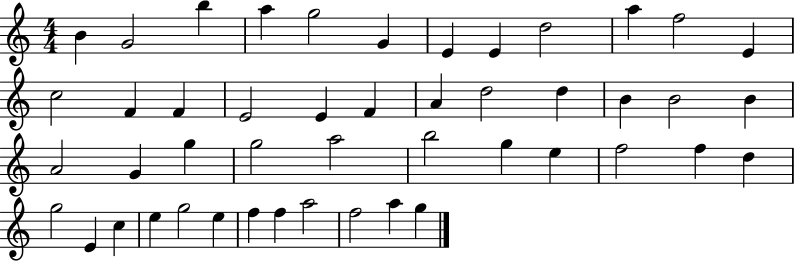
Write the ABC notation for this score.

X:1
T:
M:4/4
L:1/8
K:C
B2 G4 b2 | a2 g4 G2 | E2 E2 d4 | a2 f4 E2 |
c4 F2 F2 | E4 E2 F2 | A2 d4 d2 | B2 B4 B2 |
A4 G2 g2 | g4 a4 | b4 g2 e2 | f4 f2 d2 |
g4 E2 c2 | e2 g4 e2 | f2 f2 a4 | f4 a2 g2 |]